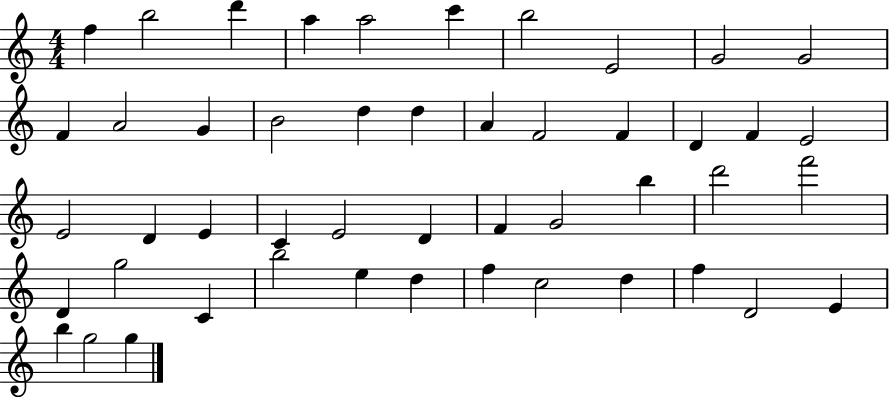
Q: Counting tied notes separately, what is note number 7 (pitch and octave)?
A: B5